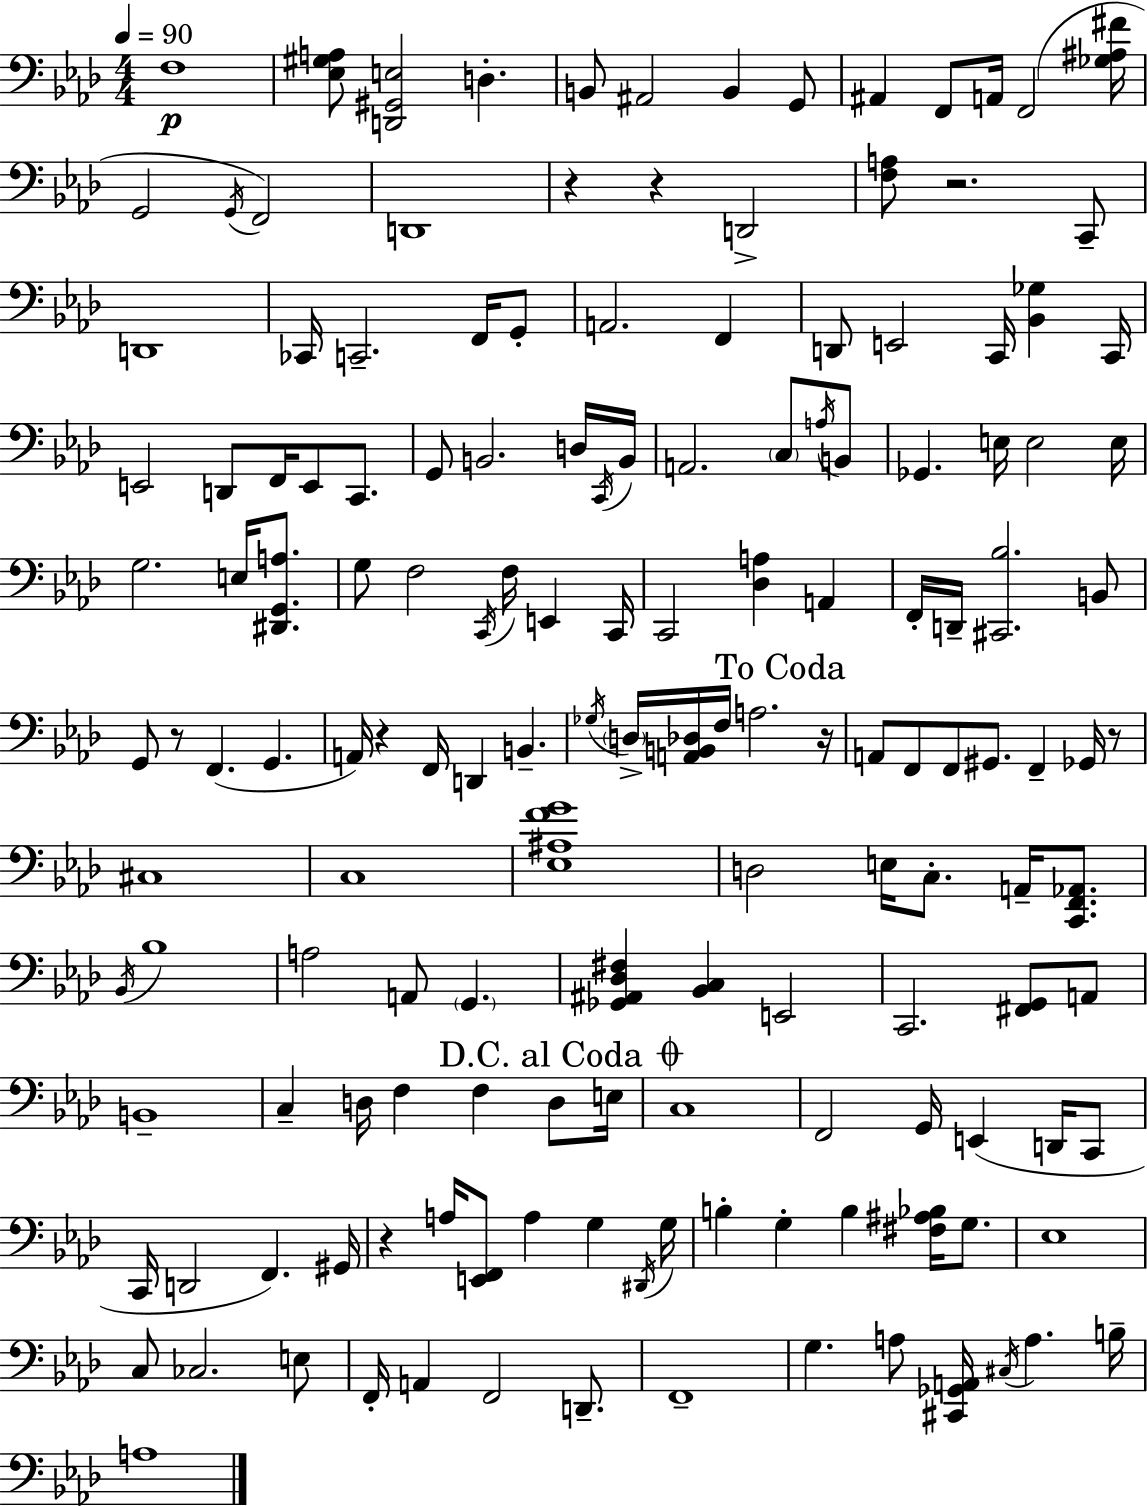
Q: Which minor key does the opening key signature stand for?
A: F minor